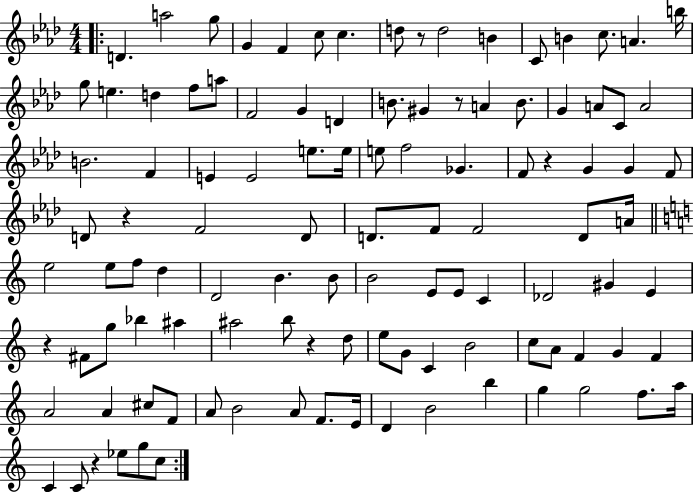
{
  \clef treble
  \numericTimeSignature
  \time 4/4
  \key aes \major
  \repeat volta 2 { \bar ".|:" d'4. a''2 g''8 | g'4 f'4 c''8 c''4. | d''8 r8 d''2 b'4 | c'8 b'4 c''8. a'4. b''16 | \break g''8 e''4. d''4 f''8 a''8 | f'2 g'4 d'4 | b'8. gis'4 r8 a'4 b'8. | g'4 a'8 c'8 a'2 | \break b'2. f'4 | e'4 e'2 e''8. e''16 | e''8 f''2 ges'4. | f'8 r4 g'4 g'4 f'8 | \break d'8 r4 f'2 d'8 | d'8. f'8 f'2 d'8 a'16 | \bar "||" \break \key a \minor e''2 e''8 f''8 d''4 | d'2 b'4. b'8 | b'2 e'8 e'8 c'4 | des'2 gis'4 e'4 | \break r4 fis'8 g''8 bes''4 ais''4 | ais''2 b''8 r4 d''8 | e''8 g'8 c'4 b'2 | c''8 a'8 f'4 g'4 f'4 | \break a'2 a'4 cis''8 f'8 | a'8 b'2 a'8 f'8. e'16 | d'4 b'2 b''4 | g''4 g''2 f''8. a''16 | \break c'4 c'8 r4 ees''8 g''8 c''8 | }
}